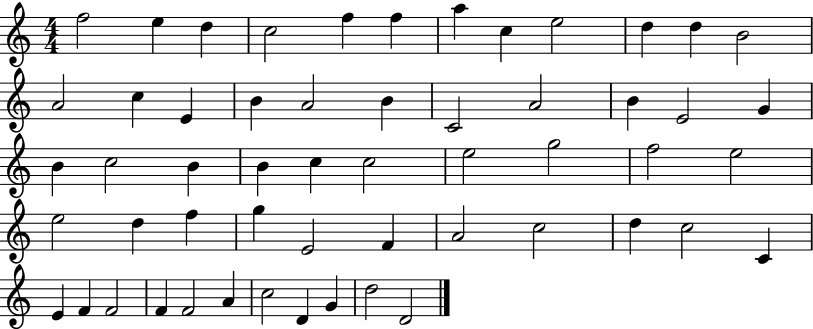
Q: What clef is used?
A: treble